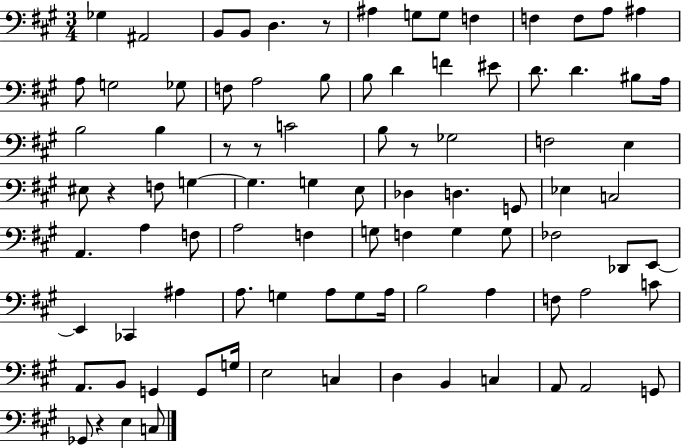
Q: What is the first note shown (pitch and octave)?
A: Gb3